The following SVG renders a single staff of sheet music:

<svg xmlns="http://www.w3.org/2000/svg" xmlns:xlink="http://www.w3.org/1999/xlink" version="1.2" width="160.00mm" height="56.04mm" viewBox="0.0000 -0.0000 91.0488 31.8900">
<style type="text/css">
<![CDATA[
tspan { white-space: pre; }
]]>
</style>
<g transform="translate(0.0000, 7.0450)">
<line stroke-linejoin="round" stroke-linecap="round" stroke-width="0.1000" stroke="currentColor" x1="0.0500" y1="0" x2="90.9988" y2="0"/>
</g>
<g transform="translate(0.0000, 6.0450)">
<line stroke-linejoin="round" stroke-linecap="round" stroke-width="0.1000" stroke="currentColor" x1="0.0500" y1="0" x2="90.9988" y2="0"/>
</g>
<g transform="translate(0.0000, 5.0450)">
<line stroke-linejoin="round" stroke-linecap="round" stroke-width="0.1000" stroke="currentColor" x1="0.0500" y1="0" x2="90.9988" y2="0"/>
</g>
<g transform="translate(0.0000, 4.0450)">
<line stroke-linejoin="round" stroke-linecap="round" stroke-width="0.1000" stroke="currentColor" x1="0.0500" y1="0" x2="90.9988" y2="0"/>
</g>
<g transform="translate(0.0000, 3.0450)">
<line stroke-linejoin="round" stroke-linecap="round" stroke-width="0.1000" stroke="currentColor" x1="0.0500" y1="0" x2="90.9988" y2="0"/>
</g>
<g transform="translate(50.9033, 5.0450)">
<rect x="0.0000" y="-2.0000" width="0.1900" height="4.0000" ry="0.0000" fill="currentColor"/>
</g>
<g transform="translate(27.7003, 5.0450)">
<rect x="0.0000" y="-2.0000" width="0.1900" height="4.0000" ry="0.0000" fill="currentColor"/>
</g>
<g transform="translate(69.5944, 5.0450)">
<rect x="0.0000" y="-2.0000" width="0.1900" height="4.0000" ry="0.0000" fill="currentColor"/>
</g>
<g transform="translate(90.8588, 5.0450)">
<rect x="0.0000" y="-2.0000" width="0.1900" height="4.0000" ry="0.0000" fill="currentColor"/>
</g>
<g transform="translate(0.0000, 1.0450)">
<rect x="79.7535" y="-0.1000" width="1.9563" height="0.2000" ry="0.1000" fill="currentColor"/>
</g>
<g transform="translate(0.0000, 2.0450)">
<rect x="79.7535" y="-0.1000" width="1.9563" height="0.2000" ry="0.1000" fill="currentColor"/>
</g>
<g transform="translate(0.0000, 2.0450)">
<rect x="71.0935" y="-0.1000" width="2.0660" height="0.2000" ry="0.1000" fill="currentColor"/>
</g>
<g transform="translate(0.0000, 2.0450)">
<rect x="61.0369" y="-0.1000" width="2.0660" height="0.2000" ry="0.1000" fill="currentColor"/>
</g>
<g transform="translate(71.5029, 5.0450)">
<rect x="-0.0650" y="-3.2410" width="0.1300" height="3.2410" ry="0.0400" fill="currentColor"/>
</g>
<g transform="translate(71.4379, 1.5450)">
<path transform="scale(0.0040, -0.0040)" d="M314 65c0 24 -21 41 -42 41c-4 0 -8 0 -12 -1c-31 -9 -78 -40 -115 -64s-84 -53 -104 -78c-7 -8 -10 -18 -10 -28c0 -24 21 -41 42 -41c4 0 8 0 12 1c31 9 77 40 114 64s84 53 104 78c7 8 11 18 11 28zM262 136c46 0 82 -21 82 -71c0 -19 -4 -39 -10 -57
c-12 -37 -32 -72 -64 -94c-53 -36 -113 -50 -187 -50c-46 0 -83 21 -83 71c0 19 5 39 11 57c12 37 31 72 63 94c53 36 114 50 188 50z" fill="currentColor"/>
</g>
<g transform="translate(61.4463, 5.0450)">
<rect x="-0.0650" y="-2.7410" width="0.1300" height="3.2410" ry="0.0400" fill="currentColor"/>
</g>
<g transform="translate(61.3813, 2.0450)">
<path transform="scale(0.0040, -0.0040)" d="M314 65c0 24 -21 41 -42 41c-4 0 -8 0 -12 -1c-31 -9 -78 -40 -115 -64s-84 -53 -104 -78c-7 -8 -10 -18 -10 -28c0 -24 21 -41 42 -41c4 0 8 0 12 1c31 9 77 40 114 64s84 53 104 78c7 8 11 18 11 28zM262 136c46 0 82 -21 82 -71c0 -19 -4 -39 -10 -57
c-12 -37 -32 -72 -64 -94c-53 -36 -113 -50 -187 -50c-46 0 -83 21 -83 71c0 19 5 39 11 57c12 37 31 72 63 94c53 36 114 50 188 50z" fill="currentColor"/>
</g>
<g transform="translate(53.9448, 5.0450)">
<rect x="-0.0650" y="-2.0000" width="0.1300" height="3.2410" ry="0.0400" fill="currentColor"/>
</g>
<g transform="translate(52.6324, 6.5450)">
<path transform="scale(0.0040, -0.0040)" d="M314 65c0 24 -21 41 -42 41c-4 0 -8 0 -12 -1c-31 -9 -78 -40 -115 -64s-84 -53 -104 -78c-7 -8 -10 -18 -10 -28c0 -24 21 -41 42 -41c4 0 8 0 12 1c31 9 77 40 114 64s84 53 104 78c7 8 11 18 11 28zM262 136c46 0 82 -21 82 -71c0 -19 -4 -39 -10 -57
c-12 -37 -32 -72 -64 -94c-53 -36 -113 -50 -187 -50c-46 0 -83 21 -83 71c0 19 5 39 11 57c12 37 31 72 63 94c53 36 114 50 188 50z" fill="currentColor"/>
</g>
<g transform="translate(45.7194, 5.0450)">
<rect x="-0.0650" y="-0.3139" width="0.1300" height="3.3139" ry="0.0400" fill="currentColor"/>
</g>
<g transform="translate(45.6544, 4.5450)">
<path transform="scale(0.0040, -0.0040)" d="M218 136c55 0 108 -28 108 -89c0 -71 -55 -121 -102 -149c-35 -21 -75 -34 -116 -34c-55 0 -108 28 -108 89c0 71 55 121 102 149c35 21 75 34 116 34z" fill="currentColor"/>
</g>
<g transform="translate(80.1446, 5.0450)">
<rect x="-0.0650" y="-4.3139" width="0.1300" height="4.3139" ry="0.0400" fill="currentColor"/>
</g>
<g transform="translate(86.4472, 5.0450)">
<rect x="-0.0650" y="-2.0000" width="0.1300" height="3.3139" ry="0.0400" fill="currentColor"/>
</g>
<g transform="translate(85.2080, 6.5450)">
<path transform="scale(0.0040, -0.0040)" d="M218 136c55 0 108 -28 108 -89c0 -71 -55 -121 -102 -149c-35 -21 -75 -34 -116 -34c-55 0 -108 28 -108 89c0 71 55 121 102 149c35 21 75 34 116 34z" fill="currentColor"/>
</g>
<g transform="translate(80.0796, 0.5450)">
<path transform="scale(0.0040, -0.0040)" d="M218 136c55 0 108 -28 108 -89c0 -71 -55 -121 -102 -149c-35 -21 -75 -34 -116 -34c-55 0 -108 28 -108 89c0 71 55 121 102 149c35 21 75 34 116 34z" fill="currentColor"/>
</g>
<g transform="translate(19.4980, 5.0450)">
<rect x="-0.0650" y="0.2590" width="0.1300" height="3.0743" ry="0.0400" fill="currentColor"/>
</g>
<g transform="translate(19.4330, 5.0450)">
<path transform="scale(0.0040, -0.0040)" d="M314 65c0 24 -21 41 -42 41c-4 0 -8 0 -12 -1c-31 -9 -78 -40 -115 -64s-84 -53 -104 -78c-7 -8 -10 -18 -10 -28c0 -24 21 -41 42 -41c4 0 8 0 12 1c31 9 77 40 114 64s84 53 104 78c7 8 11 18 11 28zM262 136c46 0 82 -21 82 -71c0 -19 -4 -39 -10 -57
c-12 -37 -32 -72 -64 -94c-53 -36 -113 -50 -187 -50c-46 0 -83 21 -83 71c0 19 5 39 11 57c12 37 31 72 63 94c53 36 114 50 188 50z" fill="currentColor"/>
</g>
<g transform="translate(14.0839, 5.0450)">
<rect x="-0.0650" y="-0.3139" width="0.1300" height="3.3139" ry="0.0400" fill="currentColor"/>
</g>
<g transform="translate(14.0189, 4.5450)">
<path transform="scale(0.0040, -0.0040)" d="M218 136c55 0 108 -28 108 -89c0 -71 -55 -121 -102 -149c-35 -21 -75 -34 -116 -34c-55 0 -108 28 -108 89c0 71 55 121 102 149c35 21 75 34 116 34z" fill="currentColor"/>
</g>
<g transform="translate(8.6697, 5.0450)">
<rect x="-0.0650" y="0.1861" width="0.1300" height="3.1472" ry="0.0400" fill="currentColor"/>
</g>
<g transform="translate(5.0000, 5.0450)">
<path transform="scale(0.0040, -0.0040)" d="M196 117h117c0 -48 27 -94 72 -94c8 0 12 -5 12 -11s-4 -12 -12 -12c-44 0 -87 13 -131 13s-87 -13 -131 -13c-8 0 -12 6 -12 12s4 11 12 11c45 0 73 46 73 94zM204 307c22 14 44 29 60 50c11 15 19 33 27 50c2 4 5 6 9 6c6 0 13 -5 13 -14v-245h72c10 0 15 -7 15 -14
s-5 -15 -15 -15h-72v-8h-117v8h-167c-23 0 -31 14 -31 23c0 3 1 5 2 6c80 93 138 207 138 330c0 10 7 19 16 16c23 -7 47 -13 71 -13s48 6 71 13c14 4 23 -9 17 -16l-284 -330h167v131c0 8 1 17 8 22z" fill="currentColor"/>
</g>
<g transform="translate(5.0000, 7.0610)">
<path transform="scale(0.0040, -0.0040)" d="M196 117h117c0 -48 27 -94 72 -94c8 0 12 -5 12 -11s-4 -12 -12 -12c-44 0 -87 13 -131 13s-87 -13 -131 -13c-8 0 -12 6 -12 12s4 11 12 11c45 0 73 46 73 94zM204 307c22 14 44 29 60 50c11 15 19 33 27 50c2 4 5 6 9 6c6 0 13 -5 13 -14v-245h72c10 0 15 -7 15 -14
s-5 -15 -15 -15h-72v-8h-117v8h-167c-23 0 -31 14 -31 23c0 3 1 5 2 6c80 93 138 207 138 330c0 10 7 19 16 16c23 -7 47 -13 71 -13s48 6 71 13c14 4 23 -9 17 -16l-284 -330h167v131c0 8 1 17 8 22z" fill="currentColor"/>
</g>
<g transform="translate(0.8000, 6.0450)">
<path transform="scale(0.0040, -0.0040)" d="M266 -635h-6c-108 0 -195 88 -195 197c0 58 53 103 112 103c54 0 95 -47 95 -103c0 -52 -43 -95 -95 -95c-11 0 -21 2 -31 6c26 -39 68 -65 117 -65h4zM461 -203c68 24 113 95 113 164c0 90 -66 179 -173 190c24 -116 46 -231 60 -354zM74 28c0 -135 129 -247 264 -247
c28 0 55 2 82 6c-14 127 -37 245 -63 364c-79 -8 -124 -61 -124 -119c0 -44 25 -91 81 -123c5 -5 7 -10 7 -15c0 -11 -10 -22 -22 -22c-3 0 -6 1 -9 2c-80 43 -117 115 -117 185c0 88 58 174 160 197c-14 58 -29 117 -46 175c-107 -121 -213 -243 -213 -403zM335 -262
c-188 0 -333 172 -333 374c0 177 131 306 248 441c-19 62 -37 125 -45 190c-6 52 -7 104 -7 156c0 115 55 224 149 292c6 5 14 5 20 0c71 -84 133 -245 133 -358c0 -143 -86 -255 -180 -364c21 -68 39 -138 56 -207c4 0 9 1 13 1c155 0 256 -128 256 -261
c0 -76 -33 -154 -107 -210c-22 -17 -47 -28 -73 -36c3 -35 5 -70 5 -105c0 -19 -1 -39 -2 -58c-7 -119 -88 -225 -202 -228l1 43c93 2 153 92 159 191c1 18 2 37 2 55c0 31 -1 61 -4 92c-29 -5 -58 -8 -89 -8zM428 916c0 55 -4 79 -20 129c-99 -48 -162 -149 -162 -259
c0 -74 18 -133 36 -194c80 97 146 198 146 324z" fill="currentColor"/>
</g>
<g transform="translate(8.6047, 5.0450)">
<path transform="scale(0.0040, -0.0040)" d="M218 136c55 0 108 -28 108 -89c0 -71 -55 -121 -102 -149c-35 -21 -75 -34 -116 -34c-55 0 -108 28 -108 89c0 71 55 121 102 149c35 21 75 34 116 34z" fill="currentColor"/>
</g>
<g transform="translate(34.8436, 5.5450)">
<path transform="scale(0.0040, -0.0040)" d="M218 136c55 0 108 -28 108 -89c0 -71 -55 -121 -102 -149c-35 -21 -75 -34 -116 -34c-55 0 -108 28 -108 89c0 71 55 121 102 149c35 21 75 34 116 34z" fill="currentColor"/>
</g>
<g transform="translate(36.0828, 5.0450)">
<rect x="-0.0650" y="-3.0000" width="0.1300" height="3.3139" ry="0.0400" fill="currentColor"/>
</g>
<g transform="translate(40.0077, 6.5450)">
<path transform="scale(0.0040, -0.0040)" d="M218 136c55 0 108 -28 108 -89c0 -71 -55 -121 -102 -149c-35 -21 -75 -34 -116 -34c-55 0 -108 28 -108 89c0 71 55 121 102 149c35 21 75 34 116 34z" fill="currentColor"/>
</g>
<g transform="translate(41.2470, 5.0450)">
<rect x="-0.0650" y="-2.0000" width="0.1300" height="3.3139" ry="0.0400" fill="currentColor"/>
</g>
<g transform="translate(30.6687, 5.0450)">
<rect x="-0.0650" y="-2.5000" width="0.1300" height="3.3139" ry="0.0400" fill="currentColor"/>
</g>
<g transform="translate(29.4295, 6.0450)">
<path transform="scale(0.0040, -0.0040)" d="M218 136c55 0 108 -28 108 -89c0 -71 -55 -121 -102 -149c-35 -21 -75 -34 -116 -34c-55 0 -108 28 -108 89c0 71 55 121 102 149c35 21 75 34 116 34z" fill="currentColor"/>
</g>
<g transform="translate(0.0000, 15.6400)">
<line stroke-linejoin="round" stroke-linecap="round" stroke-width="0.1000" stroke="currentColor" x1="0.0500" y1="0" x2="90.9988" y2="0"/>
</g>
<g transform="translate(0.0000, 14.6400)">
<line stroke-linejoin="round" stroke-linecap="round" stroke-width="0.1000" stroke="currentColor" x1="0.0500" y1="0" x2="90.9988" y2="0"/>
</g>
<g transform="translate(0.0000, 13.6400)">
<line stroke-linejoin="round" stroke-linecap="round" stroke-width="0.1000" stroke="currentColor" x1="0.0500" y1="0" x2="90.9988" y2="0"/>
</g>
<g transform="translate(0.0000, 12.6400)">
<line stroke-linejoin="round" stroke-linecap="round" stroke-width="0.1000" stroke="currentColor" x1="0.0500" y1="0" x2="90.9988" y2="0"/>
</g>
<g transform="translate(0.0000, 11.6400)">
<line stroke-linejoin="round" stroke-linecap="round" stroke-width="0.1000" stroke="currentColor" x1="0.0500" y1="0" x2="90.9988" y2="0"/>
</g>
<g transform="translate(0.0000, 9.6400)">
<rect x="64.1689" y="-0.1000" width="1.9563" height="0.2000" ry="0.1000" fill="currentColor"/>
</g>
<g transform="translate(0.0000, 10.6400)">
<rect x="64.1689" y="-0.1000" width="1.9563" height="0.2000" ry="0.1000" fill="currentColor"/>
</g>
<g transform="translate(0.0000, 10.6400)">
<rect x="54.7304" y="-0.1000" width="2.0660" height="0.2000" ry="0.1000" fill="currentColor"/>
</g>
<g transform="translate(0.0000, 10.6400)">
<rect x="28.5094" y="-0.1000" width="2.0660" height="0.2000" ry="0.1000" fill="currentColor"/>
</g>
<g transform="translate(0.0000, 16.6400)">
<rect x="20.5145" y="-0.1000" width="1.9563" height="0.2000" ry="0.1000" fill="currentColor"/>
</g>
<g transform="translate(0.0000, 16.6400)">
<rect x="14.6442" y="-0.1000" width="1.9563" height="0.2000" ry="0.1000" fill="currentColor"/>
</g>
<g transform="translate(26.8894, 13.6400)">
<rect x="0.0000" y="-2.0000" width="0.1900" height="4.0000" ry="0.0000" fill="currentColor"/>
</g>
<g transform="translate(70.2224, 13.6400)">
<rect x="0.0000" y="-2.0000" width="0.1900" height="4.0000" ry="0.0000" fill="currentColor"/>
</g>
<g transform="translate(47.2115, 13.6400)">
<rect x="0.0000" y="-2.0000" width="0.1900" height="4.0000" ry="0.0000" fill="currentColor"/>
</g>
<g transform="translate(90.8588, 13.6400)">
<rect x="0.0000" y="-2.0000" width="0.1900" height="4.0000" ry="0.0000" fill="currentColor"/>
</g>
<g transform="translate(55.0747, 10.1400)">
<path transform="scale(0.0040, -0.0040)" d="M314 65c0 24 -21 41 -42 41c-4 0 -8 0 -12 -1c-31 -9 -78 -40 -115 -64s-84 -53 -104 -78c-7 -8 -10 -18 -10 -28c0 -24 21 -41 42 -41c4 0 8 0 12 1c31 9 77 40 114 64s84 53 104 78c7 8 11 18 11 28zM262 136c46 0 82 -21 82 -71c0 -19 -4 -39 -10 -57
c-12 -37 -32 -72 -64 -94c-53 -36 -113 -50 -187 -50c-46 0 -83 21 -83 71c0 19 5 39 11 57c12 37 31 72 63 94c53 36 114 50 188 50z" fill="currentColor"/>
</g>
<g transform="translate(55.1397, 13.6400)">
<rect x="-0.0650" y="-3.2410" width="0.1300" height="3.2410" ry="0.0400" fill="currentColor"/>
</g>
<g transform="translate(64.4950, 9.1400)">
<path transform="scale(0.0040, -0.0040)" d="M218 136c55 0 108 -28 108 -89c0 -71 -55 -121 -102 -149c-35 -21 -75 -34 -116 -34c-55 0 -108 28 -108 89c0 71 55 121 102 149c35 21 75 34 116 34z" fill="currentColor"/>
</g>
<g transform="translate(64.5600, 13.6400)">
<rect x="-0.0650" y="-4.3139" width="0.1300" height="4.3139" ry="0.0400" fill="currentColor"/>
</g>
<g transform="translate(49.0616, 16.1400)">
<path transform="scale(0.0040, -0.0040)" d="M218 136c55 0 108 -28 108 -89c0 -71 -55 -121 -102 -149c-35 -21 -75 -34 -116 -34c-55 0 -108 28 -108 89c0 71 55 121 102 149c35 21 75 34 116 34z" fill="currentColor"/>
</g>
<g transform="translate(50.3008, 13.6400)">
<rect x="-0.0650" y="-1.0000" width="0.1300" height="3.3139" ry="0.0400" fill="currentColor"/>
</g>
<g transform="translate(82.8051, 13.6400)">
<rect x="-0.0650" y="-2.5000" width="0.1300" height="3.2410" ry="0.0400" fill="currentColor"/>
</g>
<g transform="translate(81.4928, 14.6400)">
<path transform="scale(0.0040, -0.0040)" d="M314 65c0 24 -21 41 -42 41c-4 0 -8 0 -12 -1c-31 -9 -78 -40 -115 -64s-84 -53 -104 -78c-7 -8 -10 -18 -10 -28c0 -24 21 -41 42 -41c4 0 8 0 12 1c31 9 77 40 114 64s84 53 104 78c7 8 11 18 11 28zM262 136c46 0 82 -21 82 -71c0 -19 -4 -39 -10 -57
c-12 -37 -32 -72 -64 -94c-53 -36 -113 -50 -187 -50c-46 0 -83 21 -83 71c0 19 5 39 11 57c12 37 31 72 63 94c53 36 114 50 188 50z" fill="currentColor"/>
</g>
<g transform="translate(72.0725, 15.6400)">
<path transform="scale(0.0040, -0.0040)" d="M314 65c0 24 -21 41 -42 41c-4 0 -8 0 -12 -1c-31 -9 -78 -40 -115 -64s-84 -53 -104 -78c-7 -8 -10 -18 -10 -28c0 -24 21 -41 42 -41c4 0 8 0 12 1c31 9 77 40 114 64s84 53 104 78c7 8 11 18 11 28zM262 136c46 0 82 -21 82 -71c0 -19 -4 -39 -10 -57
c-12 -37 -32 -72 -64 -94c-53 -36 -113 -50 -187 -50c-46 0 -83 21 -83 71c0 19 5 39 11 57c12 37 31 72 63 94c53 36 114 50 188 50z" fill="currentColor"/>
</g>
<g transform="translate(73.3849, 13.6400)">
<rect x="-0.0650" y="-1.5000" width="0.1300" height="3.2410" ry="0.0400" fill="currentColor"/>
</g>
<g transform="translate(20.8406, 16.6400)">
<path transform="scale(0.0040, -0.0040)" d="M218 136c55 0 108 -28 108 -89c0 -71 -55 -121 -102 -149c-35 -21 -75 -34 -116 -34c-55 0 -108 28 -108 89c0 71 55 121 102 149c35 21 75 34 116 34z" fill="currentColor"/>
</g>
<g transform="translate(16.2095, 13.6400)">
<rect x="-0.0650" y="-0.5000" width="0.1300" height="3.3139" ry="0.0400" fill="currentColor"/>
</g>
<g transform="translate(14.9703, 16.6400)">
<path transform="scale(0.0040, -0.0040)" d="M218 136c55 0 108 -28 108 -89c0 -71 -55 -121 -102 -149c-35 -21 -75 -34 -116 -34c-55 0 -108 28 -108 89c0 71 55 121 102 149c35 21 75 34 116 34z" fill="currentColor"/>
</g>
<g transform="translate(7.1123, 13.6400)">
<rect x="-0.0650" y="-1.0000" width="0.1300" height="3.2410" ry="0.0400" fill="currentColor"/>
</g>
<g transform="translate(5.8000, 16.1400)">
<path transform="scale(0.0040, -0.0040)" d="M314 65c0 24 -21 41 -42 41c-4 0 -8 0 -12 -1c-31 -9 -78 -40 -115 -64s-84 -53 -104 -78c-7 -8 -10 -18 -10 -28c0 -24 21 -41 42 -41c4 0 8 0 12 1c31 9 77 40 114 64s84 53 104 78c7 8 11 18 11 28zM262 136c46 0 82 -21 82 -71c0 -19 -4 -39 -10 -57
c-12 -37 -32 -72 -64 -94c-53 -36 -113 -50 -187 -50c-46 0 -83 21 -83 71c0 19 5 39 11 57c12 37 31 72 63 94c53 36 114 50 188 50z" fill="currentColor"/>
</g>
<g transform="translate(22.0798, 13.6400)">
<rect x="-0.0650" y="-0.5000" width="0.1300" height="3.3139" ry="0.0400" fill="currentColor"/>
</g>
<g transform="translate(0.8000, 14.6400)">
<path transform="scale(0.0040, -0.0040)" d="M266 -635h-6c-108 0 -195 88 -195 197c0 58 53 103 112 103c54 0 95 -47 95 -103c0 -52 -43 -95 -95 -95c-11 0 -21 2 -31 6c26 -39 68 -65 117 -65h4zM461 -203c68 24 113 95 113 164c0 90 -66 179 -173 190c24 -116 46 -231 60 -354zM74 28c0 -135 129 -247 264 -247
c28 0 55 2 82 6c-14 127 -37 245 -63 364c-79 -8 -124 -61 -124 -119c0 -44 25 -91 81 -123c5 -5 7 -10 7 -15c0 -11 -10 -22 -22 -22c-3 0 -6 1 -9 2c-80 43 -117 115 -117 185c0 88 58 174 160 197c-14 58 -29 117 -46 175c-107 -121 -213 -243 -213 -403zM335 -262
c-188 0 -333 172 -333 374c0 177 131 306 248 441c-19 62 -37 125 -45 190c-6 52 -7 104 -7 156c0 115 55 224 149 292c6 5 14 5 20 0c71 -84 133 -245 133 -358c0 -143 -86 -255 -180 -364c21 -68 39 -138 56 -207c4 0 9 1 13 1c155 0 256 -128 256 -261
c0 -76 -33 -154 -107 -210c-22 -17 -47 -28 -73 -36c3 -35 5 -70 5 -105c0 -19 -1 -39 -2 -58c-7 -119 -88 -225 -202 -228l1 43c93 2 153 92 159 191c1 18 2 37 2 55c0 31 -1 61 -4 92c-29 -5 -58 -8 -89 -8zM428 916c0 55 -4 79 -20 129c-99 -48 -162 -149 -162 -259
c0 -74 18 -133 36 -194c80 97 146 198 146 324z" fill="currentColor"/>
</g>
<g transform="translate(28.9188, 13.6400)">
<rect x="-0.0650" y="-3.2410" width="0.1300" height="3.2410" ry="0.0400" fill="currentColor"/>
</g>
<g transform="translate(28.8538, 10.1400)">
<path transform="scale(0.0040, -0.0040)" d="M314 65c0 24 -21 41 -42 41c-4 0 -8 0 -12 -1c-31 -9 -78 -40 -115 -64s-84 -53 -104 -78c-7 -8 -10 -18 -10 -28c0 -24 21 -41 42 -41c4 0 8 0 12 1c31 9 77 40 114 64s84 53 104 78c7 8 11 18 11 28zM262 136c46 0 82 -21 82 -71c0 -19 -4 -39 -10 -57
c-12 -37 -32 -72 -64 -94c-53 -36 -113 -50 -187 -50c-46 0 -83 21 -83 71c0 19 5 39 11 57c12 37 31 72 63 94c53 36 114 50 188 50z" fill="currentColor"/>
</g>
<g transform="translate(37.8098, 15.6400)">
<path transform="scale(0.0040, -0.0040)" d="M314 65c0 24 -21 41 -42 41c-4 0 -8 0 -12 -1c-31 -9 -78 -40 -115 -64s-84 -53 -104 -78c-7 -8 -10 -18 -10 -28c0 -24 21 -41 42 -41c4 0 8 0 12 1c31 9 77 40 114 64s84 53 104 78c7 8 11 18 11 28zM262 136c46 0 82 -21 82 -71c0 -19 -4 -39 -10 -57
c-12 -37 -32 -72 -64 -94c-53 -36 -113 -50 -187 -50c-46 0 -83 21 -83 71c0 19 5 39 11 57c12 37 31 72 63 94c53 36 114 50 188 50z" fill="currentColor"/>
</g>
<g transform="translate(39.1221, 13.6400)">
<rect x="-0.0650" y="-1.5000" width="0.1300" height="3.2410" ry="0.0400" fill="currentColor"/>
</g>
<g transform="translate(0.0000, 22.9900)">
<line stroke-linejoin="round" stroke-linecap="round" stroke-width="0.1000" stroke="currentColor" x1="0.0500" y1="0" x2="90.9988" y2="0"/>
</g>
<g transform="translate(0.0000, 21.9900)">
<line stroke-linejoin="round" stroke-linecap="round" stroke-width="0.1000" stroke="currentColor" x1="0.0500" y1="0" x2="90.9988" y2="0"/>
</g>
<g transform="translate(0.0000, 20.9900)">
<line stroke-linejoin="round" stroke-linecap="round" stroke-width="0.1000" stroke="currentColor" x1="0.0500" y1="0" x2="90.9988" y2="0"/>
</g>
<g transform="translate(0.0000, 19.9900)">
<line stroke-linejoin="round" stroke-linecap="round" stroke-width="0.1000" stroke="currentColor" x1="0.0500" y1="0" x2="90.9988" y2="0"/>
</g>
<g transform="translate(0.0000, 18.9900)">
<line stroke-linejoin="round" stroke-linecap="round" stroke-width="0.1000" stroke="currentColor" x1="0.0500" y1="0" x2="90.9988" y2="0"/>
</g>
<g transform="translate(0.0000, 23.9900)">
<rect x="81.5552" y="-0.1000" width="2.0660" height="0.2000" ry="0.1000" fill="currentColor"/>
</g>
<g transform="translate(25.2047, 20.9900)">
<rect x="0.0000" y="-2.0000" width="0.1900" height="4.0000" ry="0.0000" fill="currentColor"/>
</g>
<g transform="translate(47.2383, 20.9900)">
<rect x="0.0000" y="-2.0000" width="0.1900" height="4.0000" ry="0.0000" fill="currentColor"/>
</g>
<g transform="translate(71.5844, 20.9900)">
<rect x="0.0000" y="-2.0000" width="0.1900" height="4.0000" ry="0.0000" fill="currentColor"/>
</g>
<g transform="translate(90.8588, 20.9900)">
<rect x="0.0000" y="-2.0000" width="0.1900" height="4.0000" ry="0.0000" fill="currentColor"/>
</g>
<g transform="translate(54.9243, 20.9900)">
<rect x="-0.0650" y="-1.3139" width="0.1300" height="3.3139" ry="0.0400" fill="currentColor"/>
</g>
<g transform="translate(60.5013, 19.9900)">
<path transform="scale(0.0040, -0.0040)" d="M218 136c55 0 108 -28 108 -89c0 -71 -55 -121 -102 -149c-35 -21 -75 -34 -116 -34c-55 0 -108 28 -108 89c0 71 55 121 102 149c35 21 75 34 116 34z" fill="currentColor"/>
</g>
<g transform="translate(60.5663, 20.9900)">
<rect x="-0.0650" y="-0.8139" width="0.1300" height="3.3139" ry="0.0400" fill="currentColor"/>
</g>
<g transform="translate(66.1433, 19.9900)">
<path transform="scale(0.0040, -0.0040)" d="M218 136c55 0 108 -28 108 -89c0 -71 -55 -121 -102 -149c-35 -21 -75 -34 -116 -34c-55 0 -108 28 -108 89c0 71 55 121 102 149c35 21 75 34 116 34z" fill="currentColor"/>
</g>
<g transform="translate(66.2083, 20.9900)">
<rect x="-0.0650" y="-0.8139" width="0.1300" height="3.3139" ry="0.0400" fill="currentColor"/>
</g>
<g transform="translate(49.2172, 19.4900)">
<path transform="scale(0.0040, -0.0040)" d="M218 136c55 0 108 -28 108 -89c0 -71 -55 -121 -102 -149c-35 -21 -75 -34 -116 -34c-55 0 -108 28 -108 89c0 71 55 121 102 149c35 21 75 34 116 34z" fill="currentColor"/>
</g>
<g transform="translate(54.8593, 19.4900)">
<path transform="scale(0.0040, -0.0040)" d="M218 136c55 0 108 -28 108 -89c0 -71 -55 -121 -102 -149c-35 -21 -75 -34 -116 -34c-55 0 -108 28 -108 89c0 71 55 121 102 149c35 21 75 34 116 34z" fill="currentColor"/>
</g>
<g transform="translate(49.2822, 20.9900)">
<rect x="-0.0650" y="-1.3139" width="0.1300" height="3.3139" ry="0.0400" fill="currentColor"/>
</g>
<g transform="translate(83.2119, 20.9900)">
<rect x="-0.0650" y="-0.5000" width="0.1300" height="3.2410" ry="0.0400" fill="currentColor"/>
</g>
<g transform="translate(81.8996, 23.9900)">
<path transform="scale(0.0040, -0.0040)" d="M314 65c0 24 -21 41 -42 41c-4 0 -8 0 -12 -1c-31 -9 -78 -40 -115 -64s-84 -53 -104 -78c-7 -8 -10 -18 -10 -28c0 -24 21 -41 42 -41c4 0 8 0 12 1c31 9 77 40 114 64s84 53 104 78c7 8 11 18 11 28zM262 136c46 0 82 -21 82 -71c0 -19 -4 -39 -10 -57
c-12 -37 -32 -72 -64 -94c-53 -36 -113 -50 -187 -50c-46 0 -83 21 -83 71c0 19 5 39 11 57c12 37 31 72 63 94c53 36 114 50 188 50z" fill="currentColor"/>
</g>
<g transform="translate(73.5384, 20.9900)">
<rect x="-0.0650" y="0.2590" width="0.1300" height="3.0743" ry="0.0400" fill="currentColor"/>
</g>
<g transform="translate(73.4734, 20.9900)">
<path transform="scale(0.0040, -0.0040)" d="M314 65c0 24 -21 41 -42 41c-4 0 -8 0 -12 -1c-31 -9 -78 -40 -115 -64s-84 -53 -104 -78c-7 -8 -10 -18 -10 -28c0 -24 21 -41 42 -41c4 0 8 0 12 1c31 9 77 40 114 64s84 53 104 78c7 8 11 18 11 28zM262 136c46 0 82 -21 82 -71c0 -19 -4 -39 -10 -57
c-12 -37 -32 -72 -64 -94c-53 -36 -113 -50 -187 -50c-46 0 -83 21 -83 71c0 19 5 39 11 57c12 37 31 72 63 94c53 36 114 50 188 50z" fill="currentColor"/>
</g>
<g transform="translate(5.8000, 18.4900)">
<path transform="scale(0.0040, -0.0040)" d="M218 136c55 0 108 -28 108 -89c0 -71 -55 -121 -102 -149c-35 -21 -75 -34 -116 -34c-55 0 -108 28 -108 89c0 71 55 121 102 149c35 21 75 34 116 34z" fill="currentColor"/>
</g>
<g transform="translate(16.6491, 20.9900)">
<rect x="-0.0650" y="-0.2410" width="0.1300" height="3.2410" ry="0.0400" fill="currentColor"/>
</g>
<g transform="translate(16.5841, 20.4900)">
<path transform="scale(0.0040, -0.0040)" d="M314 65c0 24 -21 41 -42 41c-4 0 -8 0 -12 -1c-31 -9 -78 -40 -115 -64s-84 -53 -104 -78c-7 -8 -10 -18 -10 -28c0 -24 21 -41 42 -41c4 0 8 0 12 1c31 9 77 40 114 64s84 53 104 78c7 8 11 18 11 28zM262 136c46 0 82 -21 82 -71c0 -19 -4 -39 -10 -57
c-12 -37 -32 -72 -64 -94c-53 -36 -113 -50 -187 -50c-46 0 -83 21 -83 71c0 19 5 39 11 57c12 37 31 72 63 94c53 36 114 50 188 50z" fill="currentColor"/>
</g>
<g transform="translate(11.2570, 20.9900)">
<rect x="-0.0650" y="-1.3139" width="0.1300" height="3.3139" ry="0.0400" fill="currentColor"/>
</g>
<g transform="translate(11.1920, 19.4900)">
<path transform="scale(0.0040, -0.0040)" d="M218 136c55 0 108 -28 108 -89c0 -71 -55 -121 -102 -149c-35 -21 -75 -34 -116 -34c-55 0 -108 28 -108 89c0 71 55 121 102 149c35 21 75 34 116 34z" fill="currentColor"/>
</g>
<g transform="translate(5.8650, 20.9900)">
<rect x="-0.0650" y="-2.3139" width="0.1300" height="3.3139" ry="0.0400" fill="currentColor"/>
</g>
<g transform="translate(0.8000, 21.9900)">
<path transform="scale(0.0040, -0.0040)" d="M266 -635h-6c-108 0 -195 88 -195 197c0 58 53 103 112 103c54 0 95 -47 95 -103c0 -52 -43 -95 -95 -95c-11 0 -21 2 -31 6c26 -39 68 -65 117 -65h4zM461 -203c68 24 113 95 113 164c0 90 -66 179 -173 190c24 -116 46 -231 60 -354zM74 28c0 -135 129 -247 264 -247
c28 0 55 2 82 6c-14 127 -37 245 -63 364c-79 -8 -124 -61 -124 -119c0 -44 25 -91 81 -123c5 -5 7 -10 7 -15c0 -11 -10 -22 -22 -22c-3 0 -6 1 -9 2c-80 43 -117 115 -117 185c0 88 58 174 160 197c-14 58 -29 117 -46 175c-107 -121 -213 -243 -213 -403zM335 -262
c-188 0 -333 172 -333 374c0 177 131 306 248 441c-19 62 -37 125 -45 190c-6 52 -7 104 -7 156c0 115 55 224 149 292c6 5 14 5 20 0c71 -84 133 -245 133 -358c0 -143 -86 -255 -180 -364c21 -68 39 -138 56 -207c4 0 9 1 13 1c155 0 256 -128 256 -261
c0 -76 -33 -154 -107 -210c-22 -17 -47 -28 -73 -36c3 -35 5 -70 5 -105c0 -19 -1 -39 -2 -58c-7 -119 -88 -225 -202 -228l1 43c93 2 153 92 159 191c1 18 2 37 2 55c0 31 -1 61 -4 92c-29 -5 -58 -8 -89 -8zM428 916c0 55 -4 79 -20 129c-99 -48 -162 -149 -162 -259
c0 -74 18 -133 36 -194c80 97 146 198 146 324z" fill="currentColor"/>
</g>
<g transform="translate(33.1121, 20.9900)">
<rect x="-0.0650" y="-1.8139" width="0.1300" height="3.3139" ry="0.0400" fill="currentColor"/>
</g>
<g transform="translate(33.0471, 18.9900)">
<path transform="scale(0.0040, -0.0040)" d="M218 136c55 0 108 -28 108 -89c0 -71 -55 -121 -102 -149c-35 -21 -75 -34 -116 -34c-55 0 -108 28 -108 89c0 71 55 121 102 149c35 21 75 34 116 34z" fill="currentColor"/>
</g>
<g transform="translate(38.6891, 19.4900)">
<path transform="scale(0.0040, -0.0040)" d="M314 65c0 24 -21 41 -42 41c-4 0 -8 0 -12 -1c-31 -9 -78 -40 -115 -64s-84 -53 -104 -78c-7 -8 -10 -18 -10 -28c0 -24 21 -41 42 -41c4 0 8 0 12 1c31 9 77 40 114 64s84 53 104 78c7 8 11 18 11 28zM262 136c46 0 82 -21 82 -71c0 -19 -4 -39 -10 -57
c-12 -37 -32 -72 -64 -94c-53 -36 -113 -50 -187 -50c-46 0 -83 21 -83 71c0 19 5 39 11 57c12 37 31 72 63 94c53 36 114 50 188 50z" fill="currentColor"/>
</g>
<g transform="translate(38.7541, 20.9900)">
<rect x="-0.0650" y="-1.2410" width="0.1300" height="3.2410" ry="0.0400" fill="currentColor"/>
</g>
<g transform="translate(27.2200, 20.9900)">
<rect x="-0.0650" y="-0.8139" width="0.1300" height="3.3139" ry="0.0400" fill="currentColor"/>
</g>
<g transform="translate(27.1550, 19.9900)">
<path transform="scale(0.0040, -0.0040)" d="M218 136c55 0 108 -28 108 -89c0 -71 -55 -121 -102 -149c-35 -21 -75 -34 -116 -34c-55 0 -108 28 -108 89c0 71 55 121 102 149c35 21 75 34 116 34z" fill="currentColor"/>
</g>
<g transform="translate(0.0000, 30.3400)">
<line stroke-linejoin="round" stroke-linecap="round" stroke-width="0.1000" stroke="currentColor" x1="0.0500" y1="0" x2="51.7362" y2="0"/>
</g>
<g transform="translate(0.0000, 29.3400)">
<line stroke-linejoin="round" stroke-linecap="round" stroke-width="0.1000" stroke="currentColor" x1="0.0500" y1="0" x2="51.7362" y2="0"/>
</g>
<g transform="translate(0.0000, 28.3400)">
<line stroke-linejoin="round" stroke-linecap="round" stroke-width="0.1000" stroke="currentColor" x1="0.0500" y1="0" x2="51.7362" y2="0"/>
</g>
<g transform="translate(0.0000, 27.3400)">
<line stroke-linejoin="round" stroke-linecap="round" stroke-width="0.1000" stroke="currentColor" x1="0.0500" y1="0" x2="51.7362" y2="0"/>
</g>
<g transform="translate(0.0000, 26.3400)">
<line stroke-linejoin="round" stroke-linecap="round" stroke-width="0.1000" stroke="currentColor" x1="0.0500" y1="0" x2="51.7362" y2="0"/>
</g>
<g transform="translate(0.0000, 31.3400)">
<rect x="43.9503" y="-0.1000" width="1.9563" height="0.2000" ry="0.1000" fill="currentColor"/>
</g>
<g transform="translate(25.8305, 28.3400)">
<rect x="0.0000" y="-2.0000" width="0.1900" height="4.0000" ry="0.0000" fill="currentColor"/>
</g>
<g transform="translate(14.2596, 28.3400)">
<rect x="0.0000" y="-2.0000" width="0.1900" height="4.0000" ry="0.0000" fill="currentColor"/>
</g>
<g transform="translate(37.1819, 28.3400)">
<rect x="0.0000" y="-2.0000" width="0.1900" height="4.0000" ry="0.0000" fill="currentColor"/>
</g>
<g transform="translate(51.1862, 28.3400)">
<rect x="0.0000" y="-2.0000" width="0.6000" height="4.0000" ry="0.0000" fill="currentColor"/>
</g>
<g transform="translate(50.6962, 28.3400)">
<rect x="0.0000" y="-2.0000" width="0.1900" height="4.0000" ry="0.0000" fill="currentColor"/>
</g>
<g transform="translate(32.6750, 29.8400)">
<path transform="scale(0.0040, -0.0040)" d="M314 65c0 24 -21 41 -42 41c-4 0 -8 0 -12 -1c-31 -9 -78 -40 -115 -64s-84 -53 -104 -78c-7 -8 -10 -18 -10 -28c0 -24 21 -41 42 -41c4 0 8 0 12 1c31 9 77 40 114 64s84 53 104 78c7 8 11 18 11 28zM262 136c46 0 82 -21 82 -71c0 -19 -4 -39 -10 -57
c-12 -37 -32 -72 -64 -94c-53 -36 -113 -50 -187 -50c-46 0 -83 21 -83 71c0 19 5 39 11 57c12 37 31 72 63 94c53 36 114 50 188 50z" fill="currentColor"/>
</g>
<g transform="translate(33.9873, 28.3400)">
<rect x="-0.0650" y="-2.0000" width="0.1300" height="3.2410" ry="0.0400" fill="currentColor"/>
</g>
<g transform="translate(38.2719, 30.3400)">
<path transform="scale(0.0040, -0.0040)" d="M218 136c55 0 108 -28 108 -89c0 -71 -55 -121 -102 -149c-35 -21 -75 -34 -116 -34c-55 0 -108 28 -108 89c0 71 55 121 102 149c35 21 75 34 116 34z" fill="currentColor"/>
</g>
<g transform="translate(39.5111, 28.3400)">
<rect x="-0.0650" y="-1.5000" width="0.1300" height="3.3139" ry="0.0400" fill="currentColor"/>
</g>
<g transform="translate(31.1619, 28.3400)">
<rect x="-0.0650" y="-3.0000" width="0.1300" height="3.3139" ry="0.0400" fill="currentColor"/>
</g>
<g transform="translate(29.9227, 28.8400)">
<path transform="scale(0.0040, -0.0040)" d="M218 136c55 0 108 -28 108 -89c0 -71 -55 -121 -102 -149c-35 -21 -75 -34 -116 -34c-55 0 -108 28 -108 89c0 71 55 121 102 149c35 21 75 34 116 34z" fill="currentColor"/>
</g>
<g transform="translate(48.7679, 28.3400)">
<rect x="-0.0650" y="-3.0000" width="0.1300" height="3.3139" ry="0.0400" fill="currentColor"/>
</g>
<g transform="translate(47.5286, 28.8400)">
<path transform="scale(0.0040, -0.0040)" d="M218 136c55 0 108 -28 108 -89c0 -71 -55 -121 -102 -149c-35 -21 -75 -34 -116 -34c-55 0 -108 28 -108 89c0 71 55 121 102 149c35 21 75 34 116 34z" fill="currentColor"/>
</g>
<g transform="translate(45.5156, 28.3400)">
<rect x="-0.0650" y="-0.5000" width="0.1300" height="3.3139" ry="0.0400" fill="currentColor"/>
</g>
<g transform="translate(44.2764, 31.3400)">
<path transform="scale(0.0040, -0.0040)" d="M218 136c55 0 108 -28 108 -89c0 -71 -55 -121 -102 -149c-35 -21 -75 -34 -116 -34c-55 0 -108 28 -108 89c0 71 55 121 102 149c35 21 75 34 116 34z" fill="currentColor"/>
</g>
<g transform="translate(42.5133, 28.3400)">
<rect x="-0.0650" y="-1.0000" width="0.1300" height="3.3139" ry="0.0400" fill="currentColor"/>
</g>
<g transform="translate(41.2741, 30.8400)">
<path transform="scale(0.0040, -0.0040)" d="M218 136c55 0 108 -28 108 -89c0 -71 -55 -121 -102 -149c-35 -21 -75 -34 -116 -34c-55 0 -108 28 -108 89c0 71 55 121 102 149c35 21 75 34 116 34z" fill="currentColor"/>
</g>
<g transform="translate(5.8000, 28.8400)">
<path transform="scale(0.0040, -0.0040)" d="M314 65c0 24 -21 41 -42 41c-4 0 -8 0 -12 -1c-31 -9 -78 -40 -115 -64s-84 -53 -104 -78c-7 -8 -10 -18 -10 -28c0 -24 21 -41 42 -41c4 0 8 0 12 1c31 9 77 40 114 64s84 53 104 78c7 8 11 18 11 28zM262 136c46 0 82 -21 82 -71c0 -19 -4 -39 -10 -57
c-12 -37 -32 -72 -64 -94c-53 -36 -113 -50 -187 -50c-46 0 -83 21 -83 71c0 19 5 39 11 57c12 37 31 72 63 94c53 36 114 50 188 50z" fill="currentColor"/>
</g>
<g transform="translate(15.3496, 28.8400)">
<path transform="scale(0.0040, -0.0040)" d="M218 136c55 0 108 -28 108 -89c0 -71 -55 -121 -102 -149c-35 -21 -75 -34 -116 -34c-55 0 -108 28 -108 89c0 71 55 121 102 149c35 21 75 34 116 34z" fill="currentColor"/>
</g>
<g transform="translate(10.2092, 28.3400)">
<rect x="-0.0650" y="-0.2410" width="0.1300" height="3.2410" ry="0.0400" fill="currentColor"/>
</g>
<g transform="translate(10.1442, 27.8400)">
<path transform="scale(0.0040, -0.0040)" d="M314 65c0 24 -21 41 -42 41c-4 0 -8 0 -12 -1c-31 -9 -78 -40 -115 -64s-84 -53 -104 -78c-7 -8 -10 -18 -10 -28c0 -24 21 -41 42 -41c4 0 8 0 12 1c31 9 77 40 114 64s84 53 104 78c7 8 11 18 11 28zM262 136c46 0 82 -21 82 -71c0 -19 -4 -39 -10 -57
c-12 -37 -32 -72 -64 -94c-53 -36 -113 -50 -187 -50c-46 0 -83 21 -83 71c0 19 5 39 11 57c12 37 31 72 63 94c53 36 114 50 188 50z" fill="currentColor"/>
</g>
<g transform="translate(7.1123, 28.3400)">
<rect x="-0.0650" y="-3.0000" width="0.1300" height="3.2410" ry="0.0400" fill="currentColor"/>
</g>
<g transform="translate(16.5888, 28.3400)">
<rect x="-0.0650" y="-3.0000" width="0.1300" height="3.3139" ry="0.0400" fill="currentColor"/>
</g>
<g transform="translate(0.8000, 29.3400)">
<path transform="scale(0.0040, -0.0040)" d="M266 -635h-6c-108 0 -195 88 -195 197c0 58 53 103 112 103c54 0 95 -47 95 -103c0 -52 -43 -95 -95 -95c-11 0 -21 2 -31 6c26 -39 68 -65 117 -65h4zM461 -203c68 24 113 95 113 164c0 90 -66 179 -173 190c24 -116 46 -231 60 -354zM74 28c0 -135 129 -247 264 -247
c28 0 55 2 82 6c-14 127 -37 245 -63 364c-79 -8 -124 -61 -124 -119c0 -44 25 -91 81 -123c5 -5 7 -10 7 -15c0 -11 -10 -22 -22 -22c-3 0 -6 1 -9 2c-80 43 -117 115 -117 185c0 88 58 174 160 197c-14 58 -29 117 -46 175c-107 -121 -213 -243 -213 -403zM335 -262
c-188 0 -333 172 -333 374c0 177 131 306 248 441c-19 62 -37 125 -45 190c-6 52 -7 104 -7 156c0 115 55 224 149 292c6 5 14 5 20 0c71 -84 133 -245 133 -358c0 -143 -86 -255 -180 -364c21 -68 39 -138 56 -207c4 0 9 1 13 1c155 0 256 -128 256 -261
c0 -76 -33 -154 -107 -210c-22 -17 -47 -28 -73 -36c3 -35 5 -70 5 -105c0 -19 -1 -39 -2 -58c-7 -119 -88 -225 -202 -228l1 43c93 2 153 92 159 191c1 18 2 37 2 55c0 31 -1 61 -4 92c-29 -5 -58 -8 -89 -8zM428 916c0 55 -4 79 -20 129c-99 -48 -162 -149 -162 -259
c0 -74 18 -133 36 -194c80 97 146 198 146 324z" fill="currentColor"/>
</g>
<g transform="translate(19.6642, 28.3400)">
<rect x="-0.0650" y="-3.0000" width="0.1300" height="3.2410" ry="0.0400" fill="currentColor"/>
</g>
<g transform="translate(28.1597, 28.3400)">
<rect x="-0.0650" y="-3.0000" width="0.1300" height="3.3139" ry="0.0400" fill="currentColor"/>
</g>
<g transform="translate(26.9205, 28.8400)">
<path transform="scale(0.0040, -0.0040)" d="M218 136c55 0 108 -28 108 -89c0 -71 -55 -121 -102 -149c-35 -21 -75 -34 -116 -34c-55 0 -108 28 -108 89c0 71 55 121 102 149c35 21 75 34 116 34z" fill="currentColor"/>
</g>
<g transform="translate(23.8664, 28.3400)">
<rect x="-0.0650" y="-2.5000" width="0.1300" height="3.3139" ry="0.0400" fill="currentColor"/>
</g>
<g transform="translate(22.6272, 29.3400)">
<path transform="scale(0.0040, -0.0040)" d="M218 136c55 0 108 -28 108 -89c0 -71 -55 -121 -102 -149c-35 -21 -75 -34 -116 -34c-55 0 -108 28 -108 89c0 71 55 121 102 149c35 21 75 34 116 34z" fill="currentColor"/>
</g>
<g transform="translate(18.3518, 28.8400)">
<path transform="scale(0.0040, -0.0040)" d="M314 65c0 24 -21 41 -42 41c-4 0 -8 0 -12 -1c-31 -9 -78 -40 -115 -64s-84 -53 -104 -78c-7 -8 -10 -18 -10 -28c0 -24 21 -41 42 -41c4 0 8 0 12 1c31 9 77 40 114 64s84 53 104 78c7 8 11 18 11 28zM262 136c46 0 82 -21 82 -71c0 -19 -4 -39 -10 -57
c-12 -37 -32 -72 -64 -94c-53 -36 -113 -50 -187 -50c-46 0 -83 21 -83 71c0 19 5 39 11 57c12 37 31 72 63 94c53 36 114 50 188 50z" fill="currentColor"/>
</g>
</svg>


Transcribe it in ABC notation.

X:1
T:
M:4/4
L:1/8
K:C
B2 c2 B4 | G2 A2 F2 c2 | F4 a4 | b4 d'2 F2 |
D4 C2 C2 | b4 E4 | D2 b4 d'2 | E4 G4 |
g2 e2 c4 | d2 f2 e4 | e2 e2 d2 d2 | B4 C4 |
A4 c4 | A2 A4 G2 | A2 A2 F4 | E2 D2 C2 A2 |]